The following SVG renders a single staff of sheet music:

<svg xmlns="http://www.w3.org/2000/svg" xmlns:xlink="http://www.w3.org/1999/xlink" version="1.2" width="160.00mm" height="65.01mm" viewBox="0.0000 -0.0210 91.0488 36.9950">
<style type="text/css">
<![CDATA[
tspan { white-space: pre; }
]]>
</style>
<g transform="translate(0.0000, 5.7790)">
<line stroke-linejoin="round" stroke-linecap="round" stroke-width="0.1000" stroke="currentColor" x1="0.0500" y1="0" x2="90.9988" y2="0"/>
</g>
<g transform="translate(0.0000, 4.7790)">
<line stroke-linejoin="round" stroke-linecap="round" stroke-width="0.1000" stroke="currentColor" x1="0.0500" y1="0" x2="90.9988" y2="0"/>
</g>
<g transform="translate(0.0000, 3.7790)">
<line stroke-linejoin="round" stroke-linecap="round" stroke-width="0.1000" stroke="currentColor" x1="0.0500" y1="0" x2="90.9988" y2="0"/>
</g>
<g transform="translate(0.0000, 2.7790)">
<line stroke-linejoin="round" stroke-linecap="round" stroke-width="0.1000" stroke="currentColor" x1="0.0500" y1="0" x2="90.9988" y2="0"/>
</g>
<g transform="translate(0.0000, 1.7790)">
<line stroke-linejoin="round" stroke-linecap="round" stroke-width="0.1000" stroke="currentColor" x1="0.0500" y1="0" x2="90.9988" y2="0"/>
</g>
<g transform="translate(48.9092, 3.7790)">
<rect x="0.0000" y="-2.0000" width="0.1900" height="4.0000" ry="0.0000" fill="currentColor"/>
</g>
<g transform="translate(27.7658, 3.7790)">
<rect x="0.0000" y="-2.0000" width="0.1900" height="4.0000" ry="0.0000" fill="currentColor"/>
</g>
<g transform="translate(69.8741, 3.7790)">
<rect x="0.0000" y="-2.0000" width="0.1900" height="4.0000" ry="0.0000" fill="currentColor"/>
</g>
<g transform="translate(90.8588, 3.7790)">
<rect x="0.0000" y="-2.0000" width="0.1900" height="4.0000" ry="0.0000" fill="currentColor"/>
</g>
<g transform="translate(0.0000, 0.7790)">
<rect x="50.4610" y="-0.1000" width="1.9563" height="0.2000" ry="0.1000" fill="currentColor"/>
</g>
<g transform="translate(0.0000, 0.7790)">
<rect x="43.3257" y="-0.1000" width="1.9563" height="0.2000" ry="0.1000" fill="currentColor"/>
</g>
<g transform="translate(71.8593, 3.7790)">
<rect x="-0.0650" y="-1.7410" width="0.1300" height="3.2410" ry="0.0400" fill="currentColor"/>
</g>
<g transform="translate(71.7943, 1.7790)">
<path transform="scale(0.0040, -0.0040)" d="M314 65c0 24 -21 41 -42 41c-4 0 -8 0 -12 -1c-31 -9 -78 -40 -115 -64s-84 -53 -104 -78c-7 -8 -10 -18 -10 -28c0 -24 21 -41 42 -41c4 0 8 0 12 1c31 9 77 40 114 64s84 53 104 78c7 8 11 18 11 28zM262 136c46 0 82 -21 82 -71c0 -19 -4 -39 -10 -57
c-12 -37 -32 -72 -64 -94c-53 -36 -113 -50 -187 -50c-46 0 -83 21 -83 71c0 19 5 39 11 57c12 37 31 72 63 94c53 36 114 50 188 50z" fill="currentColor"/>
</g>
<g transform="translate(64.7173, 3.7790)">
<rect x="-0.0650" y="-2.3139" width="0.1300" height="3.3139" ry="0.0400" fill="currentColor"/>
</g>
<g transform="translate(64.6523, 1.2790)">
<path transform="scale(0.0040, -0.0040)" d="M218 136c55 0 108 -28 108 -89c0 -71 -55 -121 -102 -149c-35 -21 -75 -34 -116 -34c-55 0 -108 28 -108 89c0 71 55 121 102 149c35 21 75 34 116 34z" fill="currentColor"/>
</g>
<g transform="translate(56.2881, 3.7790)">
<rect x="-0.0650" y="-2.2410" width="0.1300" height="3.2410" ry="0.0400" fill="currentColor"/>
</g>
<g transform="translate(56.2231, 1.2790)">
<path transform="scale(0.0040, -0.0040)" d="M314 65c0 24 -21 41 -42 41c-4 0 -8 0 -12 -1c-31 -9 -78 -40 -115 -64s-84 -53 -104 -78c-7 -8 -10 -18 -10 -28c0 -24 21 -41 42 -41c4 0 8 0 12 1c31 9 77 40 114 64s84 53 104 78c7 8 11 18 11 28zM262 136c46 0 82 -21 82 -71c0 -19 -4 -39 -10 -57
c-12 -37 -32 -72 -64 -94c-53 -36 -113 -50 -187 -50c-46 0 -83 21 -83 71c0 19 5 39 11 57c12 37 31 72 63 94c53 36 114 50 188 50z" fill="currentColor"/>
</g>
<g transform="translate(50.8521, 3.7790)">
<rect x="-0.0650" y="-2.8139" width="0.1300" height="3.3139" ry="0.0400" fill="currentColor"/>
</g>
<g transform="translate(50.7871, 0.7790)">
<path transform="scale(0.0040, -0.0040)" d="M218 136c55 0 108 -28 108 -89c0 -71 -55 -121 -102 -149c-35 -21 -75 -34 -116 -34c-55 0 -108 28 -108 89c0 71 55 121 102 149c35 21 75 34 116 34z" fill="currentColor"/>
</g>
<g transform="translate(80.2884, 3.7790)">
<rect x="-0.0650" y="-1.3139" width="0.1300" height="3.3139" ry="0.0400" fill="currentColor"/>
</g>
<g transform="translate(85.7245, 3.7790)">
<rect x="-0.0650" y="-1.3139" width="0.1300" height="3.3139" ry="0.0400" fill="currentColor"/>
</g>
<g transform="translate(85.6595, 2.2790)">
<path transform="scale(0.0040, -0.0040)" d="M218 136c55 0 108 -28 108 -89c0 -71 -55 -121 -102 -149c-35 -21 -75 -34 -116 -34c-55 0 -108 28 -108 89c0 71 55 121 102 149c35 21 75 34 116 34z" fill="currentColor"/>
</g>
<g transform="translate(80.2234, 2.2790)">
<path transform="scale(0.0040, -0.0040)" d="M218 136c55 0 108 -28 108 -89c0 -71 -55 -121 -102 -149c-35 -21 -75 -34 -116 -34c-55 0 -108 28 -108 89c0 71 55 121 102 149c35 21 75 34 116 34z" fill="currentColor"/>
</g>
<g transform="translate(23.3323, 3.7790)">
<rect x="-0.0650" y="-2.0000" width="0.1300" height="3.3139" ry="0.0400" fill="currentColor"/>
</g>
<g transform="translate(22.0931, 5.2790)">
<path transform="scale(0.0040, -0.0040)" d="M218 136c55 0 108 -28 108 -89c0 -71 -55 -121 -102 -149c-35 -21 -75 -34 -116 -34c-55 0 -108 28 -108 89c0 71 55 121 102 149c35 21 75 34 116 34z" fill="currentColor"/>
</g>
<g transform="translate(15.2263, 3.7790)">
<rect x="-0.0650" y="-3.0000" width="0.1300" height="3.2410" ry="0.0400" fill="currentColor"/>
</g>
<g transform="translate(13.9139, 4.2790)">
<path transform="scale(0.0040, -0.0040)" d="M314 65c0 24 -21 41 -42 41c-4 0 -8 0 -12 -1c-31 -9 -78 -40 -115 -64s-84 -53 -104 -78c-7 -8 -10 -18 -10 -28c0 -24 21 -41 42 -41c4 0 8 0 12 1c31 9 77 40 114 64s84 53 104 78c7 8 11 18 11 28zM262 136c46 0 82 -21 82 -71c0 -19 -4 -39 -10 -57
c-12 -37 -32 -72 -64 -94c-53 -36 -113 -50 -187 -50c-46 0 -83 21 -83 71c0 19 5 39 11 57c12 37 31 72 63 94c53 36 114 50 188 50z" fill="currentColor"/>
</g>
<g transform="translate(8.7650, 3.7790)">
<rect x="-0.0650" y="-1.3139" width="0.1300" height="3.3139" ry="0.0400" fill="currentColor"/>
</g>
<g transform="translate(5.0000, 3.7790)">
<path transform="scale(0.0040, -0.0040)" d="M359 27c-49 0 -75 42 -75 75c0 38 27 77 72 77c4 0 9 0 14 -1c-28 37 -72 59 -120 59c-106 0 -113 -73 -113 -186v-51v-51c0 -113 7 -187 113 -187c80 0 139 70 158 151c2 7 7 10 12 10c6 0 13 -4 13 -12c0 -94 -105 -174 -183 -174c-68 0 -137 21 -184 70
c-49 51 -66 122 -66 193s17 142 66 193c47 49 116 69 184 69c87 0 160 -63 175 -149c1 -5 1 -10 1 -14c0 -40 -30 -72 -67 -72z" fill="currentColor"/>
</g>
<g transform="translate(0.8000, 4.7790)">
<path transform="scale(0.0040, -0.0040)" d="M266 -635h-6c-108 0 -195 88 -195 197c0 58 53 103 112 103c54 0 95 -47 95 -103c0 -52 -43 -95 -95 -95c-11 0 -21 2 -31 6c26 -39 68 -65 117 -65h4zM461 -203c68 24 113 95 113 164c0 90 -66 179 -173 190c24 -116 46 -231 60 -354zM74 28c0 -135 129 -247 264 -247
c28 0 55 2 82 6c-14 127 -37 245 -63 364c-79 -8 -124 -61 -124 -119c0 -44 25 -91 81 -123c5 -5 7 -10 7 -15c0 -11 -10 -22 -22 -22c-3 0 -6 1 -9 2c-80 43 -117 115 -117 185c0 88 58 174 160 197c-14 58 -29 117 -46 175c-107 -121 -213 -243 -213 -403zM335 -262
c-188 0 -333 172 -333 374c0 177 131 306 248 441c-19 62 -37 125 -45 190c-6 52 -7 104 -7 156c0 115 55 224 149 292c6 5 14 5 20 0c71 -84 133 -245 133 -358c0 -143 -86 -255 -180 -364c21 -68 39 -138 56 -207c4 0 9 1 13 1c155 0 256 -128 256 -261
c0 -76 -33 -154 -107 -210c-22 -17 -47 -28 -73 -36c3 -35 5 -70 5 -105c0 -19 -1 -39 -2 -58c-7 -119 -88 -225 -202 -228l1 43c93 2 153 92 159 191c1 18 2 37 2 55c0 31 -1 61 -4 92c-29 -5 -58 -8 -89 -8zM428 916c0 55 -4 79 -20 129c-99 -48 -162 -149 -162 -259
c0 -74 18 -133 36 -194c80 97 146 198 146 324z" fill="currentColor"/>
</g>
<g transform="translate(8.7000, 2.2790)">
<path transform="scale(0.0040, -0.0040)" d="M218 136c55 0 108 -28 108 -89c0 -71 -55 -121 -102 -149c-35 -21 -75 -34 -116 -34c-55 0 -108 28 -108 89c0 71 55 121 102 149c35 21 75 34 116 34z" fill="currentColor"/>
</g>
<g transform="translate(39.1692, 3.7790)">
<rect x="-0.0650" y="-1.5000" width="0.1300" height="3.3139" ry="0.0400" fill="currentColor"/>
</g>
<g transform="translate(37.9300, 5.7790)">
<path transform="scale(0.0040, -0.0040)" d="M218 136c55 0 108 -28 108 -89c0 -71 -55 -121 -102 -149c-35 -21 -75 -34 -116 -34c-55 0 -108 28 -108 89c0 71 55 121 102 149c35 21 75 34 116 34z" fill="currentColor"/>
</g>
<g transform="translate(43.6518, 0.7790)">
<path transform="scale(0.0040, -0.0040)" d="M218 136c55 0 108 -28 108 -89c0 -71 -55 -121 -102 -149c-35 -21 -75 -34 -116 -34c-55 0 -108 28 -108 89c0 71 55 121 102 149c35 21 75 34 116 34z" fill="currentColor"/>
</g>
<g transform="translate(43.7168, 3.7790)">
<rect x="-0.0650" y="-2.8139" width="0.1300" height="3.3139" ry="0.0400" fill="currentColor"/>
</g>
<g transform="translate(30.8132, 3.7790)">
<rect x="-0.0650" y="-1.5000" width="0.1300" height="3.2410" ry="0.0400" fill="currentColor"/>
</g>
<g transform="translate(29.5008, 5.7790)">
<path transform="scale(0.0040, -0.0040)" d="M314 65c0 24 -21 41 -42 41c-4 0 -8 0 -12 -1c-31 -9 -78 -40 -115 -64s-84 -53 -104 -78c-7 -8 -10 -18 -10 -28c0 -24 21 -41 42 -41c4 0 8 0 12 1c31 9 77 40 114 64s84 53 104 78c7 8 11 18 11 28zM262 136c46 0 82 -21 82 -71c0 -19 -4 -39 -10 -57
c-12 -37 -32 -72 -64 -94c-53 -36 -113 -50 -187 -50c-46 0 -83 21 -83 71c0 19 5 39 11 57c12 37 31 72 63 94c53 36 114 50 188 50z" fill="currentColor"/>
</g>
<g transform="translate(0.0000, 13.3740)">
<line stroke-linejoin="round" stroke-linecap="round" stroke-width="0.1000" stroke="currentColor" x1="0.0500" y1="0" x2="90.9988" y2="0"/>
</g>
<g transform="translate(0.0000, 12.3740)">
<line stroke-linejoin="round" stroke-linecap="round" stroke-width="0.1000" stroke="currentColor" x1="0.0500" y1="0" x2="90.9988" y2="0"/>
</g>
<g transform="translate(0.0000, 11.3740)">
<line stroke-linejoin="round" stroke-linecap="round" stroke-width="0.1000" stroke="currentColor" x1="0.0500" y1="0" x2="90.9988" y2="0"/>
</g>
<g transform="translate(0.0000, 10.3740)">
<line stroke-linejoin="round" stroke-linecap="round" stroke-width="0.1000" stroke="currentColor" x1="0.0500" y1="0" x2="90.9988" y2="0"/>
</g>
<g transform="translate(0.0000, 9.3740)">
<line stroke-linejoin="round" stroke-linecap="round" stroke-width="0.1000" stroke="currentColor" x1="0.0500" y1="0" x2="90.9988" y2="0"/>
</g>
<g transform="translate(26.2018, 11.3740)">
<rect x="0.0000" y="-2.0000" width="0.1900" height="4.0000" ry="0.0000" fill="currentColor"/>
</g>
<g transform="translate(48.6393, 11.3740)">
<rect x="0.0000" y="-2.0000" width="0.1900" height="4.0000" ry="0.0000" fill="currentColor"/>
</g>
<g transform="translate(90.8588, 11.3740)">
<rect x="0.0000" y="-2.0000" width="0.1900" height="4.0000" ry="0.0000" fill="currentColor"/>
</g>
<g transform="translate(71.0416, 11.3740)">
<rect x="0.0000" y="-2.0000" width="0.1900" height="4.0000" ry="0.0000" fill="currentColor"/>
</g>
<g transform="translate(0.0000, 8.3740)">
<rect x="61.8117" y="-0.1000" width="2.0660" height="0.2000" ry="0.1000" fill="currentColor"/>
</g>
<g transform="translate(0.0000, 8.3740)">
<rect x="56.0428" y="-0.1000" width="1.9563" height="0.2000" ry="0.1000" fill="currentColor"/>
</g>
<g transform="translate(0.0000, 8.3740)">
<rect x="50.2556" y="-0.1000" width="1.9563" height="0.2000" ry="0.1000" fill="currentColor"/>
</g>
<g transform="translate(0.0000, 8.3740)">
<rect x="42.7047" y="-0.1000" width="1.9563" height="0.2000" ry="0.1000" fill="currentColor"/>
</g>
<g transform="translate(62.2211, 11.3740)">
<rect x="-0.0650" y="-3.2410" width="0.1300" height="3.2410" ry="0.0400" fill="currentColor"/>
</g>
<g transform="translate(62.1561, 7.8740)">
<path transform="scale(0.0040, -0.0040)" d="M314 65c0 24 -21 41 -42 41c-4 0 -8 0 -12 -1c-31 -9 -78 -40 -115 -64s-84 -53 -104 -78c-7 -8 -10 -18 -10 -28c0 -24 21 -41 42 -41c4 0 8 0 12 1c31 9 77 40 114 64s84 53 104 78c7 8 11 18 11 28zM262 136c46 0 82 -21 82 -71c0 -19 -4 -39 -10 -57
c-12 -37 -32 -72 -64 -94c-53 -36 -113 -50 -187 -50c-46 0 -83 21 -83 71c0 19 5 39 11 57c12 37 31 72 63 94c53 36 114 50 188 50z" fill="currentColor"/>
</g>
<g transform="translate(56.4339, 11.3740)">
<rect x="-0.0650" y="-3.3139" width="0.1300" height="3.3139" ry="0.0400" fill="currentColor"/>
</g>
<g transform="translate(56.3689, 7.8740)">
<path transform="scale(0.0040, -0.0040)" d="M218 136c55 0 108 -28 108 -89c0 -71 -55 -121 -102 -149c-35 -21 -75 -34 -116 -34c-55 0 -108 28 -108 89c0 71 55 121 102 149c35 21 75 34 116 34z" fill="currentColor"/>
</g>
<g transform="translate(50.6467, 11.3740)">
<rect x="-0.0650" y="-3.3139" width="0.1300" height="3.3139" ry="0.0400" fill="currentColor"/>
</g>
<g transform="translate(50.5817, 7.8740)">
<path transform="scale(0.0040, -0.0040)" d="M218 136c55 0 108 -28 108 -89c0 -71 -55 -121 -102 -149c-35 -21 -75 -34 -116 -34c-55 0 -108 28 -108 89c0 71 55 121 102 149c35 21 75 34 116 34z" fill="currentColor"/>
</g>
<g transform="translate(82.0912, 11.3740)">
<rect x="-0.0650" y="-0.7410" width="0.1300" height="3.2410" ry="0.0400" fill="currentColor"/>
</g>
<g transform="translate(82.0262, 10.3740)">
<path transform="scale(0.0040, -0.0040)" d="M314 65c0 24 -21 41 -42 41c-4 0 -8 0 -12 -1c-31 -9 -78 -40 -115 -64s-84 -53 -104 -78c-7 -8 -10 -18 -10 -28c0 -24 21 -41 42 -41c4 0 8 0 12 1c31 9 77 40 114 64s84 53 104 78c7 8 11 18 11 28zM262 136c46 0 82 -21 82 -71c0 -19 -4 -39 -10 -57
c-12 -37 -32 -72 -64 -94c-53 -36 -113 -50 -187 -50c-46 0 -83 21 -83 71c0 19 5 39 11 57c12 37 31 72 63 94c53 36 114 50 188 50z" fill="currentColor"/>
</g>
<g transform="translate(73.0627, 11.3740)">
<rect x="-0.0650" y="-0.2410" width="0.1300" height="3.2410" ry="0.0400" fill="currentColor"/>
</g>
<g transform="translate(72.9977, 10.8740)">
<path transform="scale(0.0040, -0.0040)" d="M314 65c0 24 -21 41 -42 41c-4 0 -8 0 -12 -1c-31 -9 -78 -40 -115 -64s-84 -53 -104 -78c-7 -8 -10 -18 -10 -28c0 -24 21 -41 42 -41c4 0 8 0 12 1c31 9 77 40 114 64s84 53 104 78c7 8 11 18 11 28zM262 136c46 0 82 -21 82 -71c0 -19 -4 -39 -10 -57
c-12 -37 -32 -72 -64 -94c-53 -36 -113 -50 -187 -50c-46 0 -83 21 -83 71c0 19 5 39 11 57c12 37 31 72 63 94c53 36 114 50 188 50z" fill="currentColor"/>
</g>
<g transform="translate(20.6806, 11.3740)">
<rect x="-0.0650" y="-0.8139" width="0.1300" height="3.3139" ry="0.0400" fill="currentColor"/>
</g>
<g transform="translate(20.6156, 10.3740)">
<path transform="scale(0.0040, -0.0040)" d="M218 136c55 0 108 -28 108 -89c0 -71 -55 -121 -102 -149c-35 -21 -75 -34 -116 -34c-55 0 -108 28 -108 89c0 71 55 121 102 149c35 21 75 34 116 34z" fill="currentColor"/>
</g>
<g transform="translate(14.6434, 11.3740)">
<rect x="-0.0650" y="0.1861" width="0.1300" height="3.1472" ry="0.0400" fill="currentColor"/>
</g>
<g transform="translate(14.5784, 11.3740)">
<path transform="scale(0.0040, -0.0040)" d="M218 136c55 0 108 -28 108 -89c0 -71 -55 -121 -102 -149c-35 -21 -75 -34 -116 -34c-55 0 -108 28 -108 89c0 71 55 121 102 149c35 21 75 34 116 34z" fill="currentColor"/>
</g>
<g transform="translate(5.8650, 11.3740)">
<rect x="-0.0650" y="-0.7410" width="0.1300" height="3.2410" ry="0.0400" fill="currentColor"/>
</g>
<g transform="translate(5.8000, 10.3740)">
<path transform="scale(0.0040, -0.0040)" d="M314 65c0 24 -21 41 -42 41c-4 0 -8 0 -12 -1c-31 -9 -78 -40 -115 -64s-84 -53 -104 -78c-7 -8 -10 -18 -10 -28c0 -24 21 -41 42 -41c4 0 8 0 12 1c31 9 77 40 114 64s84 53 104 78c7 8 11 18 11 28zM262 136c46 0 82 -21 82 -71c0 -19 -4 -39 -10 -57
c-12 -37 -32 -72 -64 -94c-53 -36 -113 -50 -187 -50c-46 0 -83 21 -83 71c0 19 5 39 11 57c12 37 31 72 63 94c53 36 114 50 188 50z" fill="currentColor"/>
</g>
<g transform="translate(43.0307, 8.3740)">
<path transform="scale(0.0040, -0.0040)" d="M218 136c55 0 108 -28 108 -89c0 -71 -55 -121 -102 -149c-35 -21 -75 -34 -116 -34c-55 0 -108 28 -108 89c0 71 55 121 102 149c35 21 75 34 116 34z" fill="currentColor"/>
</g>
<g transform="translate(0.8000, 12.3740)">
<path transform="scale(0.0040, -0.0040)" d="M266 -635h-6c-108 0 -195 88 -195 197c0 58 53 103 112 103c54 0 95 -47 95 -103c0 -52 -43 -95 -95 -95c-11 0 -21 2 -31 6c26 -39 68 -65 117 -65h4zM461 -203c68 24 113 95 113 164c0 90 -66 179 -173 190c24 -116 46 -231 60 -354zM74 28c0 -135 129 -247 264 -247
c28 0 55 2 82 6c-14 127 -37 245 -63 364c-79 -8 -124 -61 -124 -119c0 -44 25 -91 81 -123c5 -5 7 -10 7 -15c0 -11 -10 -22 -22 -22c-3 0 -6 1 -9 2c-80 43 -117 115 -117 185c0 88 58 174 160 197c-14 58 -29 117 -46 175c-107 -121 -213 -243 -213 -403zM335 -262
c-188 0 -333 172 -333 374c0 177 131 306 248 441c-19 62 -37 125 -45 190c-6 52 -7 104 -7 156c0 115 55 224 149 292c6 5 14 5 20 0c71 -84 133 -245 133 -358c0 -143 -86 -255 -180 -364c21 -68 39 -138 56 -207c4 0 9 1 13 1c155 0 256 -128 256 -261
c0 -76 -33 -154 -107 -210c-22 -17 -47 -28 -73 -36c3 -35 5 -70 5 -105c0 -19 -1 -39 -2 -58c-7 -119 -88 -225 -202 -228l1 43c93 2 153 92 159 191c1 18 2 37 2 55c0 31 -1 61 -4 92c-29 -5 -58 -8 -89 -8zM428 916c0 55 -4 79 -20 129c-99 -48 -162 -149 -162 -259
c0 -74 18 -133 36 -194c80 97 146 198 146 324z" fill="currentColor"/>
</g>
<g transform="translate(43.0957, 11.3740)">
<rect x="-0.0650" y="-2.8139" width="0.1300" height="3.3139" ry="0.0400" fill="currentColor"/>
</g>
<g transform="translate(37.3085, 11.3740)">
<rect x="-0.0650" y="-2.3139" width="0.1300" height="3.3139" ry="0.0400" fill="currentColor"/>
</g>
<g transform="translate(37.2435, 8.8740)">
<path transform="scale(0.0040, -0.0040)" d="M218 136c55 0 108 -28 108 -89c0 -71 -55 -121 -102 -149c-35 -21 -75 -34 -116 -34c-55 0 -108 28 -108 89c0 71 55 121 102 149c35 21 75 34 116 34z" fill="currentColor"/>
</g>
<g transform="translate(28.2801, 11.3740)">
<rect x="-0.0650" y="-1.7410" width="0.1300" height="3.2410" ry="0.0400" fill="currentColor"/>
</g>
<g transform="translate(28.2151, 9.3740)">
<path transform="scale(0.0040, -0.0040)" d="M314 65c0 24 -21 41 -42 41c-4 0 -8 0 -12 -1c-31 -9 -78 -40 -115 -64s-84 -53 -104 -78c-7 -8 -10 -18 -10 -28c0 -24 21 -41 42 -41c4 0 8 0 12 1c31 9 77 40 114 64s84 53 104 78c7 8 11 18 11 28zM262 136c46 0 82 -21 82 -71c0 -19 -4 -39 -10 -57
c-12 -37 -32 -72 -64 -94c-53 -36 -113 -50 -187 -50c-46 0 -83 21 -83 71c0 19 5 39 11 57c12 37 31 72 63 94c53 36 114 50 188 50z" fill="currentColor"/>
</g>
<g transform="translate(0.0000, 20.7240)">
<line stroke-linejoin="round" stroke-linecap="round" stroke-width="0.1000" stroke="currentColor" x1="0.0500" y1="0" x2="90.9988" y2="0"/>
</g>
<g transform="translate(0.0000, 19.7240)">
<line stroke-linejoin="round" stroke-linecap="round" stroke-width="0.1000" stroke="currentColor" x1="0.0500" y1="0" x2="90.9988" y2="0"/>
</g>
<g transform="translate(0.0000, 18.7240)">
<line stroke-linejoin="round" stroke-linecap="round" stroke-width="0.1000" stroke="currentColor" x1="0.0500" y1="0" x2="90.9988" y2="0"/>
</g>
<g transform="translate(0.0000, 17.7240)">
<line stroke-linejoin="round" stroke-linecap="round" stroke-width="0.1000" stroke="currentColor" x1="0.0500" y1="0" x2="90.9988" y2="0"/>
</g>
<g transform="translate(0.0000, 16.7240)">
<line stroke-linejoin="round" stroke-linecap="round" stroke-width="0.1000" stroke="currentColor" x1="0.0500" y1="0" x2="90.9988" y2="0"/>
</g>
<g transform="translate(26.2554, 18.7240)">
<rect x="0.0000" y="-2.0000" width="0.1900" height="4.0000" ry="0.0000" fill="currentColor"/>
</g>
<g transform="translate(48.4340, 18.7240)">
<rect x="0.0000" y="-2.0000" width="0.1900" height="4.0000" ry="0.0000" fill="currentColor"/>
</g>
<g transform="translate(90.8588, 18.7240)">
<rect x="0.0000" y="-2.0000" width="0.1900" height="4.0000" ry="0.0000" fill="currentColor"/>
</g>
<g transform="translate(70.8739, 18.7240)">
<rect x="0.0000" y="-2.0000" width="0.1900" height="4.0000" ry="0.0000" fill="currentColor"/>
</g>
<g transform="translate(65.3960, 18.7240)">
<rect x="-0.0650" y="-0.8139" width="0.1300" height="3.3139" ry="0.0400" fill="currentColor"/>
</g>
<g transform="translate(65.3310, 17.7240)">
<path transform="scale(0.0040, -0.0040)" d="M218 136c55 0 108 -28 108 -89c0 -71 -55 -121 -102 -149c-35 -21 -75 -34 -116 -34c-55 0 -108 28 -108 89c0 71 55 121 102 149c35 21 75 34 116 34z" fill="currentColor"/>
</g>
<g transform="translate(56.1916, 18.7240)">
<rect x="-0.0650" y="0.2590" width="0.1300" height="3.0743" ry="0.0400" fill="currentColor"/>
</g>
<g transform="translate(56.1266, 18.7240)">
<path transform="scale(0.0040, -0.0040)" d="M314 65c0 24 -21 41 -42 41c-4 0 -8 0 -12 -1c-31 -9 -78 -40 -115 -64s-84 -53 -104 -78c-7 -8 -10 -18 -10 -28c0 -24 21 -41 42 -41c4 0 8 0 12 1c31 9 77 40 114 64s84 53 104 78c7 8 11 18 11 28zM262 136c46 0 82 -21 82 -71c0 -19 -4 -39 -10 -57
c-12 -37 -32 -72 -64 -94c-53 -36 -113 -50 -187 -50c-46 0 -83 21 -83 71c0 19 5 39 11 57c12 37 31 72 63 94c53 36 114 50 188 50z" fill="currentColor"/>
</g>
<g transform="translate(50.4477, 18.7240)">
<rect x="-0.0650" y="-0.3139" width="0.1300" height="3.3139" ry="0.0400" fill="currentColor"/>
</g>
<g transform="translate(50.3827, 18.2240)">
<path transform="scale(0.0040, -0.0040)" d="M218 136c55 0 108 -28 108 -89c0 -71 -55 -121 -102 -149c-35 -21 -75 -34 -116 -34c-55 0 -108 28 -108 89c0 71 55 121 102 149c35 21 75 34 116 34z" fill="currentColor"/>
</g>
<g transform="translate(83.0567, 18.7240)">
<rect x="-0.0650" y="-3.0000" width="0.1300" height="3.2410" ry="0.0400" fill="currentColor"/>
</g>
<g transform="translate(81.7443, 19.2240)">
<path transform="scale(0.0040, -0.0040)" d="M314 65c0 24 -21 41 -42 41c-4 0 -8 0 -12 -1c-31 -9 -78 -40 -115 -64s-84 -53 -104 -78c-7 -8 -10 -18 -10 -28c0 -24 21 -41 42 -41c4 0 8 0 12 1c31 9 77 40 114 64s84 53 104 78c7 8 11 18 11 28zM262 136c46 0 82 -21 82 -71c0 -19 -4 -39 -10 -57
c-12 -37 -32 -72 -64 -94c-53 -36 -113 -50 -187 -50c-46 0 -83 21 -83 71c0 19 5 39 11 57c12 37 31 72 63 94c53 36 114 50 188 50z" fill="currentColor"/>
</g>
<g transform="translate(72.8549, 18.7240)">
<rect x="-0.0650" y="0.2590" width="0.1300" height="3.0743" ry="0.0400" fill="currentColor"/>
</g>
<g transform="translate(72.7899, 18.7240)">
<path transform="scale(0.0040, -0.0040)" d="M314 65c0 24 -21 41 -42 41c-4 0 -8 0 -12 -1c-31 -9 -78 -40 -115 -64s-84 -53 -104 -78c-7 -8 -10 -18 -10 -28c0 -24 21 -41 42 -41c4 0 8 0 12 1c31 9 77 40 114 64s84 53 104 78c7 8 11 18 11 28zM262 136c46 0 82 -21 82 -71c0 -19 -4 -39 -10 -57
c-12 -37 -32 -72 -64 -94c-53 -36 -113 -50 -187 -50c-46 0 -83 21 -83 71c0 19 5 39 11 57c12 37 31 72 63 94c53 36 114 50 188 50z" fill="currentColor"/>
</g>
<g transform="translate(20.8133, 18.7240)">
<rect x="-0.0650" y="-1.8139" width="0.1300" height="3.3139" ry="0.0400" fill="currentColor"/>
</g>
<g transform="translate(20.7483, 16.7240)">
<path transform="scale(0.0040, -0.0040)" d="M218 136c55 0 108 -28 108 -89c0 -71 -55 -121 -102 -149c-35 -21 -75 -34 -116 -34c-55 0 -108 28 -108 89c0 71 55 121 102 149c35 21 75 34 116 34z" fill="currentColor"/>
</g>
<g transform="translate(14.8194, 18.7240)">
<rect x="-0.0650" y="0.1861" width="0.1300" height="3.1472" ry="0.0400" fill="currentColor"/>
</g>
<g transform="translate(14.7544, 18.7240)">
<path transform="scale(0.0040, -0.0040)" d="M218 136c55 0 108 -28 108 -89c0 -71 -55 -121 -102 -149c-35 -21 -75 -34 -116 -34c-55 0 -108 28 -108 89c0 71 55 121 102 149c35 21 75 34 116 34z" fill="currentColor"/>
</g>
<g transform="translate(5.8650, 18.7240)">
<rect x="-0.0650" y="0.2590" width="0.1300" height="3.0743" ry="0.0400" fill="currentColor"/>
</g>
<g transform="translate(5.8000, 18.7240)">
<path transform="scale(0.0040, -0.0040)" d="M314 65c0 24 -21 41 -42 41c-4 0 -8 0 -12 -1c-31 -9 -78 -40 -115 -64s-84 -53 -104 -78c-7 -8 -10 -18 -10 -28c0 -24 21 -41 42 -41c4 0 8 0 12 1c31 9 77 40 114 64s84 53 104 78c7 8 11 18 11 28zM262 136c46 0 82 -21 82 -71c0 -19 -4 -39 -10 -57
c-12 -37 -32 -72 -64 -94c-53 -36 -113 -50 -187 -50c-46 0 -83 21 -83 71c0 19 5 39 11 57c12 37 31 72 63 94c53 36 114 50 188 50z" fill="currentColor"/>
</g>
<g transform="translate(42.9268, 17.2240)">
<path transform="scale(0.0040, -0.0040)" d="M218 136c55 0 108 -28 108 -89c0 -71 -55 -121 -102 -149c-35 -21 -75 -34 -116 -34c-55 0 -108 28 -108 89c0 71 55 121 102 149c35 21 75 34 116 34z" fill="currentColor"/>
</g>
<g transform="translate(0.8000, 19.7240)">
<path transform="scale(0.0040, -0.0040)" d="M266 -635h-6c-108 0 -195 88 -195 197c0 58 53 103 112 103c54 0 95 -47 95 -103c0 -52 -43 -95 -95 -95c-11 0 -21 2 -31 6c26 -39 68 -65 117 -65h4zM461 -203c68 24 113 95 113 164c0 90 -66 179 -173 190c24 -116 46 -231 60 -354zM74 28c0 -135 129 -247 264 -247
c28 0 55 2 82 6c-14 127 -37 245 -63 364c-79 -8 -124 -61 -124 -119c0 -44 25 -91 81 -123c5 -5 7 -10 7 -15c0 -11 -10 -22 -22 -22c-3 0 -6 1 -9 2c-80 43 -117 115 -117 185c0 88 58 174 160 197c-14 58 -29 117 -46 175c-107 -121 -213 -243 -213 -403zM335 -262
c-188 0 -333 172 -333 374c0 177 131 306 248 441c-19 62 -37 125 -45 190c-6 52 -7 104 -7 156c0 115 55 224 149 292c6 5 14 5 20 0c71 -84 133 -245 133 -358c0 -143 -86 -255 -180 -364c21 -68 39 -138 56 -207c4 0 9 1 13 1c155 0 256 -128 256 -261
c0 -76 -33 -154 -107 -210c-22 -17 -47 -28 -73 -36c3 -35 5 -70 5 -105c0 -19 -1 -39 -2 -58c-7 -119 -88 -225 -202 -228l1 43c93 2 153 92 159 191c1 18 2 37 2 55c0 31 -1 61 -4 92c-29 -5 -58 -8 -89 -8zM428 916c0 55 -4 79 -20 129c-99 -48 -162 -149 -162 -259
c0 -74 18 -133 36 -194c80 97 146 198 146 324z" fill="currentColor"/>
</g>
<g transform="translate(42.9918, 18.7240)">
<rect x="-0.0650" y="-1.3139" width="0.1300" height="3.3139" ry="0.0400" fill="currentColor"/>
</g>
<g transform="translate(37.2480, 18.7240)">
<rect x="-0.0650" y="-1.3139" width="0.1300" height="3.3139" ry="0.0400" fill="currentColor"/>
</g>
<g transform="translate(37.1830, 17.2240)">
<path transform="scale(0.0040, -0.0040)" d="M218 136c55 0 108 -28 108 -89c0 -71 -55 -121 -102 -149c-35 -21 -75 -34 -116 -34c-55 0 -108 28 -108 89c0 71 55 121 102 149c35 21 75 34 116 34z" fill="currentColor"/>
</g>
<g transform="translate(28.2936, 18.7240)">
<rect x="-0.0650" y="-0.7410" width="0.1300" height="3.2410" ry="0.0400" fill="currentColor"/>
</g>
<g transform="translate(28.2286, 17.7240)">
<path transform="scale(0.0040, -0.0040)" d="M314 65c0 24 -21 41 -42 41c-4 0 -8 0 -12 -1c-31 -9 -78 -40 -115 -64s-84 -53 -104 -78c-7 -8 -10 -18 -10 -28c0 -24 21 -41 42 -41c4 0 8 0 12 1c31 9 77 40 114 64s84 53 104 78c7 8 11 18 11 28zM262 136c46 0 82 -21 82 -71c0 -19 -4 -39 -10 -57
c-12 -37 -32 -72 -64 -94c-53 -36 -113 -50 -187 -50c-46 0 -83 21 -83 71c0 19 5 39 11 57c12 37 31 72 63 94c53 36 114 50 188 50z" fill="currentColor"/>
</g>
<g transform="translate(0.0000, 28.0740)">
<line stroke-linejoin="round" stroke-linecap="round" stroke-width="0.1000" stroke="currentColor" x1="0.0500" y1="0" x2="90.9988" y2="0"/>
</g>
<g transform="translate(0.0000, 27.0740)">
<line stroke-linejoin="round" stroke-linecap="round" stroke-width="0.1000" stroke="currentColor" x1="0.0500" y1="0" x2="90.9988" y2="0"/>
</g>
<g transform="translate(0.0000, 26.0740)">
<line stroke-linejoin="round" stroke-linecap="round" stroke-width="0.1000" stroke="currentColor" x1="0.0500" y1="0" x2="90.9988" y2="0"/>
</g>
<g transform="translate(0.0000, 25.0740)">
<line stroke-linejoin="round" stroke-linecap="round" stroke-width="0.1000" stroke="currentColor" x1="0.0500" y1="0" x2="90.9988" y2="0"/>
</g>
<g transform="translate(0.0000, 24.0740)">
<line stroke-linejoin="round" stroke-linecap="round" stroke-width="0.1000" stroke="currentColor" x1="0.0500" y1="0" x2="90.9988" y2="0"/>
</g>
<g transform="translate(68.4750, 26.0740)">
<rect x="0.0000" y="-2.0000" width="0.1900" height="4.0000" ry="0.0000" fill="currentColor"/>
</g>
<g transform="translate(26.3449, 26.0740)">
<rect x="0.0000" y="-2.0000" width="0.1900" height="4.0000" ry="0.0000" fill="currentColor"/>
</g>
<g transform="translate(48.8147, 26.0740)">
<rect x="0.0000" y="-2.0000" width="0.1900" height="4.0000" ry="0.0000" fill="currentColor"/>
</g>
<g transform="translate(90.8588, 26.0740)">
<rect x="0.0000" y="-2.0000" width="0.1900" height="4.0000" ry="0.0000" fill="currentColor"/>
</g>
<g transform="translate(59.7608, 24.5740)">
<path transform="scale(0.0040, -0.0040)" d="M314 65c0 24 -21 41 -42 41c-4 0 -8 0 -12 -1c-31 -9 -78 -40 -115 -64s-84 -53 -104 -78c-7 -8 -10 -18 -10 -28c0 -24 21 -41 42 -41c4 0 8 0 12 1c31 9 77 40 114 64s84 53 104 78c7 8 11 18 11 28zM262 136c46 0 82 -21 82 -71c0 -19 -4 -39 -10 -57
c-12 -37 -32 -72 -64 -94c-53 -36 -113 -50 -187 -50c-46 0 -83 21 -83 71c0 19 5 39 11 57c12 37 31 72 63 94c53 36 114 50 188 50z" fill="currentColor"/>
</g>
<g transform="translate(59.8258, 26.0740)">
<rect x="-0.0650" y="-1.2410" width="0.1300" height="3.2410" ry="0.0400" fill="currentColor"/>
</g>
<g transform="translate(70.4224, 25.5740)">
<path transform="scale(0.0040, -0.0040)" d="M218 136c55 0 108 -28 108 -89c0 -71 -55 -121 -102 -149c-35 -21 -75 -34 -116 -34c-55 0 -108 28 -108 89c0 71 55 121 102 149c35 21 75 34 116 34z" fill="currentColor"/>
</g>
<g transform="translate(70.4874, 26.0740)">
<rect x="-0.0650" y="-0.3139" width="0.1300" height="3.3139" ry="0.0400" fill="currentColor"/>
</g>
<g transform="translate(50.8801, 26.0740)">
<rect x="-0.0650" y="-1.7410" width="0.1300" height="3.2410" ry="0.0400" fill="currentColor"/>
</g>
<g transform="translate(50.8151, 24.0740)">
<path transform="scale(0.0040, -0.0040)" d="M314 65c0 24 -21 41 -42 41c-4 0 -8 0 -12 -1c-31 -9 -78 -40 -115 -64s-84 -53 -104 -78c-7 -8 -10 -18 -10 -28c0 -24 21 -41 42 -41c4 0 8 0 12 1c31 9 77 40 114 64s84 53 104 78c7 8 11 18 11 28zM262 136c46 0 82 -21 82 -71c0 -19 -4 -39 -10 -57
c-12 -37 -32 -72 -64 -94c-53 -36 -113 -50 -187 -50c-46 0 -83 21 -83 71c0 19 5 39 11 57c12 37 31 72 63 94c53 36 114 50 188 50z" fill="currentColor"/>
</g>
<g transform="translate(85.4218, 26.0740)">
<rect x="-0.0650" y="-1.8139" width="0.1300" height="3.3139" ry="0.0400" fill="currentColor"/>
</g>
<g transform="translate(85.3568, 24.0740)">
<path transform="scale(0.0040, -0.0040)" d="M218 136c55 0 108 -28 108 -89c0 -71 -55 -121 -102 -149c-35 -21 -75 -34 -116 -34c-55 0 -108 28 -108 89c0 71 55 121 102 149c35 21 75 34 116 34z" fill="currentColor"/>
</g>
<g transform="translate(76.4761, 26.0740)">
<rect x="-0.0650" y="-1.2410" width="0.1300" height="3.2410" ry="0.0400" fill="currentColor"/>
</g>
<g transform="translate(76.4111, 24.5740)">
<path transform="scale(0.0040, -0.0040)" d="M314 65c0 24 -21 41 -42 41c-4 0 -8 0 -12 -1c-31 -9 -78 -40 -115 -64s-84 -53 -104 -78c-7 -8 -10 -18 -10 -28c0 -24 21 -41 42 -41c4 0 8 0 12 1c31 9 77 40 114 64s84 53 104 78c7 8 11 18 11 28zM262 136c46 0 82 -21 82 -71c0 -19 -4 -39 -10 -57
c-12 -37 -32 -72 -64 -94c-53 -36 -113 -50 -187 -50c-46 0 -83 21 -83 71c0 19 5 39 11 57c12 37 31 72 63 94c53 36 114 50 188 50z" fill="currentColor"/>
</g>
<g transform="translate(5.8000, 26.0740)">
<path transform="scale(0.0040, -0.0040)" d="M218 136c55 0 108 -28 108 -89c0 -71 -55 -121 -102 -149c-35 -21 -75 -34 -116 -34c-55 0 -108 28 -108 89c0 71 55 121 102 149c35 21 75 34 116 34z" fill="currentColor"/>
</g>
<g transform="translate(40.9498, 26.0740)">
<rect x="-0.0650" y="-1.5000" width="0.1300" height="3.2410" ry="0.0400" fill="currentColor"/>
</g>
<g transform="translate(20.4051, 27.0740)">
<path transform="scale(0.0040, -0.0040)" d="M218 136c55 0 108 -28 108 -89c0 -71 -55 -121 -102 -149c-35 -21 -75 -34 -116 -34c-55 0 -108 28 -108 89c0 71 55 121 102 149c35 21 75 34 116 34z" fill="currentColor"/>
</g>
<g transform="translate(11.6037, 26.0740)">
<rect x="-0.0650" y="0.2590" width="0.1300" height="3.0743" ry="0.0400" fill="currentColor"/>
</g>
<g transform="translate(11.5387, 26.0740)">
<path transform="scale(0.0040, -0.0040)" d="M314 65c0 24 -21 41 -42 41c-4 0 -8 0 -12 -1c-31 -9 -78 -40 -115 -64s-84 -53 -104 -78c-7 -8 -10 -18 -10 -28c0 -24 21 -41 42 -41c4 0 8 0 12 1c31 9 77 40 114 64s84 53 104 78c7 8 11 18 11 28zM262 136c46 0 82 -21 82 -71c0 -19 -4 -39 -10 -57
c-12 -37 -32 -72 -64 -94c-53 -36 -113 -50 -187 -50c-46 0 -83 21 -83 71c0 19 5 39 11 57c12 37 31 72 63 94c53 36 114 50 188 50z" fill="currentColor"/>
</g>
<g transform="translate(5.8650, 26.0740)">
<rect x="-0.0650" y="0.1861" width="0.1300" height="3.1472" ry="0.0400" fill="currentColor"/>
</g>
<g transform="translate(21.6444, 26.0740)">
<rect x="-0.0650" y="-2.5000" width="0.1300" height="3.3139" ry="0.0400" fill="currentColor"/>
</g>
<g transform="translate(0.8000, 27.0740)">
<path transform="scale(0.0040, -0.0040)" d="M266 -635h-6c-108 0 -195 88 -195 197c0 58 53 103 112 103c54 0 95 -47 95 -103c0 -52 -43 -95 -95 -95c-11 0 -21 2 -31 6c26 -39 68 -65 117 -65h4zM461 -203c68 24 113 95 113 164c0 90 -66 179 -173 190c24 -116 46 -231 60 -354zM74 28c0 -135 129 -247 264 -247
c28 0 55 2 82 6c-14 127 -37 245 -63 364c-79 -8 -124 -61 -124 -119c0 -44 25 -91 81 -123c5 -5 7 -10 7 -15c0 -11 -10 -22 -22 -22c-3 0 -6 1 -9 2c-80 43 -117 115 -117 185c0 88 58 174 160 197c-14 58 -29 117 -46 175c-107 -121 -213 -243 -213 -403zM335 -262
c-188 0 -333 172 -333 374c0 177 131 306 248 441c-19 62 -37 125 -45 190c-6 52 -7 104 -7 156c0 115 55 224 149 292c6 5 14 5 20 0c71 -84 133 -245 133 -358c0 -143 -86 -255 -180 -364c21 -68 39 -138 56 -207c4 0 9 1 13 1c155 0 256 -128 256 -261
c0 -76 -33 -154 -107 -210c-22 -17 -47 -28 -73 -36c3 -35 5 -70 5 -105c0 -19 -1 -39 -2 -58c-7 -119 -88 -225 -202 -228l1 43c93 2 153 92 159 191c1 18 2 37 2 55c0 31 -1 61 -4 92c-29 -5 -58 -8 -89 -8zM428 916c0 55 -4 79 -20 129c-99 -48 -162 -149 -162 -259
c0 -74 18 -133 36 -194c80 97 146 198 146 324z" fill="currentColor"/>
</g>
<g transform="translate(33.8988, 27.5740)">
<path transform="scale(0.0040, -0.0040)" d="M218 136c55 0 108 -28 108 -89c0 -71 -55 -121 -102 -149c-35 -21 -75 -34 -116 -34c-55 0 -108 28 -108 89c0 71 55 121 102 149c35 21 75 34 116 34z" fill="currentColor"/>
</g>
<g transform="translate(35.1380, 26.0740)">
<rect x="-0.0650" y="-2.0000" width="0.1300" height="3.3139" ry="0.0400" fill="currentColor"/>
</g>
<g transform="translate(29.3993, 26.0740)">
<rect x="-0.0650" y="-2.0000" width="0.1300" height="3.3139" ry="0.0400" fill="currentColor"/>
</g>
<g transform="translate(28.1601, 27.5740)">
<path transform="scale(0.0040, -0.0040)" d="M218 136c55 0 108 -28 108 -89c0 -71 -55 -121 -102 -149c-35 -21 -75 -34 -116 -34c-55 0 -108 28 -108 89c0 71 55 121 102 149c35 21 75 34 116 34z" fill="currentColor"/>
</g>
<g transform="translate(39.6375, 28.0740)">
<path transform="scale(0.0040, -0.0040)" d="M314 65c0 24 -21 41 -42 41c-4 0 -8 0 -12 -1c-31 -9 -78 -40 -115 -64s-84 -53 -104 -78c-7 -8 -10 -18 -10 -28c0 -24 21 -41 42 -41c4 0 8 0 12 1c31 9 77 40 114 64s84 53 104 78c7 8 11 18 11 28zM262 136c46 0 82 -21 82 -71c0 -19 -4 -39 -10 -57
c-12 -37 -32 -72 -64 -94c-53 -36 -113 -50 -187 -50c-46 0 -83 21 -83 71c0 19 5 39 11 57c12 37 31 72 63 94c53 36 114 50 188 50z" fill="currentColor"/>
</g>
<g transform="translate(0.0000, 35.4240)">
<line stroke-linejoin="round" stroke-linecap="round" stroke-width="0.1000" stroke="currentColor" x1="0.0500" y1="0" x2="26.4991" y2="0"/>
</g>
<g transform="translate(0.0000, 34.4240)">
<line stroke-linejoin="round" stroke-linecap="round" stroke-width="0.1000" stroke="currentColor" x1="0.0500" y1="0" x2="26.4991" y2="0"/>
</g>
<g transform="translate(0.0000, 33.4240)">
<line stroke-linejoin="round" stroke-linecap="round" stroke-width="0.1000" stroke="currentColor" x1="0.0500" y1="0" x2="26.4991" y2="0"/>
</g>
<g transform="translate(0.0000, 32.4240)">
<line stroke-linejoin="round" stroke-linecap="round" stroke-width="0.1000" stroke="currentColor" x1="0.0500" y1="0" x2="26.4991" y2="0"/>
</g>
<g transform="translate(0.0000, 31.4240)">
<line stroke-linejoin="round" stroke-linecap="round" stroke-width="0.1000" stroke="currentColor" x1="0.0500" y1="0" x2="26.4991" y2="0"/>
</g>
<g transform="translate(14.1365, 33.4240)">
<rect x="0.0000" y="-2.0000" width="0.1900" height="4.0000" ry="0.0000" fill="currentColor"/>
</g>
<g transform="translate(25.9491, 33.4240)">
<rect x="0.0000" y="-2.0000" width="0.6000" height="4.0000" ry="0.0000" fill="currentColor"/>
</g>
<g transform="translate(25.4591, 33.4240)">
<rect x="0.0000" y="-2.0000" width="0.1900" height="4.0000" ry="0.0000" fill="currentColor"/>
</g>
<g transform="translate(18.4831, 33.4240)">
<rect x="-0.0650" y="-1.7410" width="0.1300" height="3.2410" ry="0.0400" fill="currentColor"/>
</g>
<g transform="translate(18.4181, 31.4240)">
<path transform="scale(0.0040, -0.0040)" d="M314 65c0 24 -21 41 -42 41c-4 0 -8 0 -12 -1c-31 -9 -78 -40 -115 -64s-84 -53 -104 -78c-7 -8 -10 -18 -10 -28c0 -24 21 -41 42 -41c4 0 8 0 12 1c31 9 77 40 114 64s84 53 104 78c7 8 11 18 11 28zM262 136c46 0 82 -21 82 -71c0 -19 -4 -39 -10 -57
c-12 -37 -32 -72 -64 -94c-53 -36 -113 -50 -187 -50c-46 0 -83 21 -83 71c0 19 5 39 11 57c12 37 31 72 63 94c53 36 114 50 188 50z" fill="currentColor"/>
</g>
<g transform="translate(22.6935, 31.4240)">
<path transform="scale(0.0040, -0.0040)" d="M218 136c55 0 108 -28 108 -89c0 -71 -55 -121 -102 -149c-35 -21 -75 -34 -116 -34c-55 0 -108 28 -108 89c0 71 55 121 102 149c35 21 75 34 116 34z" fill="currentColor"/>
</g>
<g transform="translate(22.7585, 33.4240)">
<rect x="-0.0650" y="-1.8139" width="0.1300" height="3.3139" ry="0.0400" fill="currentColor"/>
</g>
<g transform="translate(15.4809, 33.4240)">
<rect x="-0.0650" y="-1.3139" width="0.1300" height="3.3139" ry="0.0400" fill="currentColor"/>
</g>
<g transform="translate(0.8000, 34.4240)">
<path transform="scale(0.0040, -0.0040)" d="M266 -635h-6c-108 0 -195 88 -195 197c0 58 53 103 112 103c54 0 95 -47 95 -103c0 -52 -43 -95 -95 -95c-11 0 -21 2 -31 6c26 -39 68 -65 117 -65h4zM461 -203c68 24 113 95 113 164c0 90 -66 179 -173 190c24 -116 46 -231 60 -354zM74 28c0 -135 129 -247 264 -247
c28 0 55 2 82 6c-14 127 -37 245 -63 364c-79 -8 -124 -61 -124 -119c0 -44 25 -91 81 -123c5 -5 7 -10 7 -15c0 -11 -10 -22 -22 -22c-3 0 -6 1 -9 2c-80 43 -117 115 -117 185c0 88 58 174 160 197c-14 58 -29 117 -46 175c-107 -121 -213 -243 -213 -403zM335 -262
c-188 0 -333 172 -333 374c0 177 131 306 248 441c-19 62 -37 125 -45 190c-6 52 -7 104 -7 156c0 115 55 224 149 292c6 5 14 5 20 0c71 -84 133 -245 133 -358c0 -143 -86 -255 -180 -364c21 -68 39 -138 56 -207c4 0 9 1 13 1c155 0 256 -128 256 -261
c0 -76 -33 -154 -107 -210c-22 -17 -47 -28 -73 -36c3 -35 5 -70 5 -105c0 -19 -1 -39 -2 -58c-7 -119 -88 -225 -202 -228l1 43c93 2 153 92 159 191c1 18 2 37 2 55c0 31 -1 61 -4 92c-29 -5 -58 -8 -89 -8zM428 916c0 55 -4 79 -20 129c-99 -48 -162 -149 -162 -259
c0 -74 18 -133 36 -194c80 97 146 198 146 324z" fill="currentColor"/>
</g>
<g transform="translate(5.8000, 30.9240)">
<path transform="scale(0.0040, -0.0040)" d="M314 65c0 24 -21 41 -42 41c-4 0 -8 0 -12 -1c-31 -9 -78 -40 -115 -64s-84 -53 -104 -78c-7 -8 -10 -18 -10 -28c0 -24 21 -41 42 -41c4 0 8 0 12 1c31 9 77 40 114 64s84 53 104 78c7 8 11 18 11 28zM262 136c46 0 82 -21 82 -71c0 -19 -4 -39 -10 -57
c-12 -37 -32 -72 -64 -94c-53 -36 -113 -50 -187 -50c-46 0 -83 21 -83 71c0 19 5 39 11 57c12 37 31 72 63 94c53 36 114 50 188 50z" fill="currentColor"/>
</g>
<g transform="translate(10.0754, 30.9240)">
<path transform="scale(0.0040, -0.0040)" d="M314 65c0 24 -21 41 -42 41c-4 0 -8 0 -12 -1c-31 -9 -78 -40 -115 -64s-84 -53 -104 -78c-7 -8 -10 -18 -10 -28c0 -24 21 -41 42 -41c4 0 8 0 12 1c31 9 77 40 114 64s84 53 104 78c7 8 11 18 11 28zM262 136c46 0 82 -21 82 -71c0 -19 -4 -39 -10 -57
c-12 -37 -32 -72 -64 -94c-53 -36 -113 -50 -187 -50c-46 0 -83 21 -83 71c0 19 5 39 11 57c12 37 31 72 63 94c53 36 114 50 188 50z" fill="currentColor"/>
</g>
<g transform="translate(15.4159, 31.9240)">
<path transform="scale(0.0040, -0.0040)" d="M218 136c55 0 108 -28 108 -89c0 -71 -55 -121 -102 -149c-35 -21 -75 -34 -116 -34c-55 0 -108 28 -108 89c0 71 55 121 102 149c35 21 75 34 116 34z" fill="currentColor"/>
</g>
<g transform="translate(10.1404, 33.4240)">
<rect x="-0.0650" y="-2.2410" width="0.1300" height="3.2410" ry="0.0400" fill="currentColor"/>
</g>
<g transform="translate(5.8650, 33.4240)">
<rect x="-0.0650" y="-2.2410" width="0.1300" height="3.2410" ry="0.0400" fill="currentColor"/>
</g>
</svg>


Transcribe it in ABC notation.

X:1
T:
M:C
L:1/8
K:C
e2 A4 F2 | E4 E2 a2 | a2 g4 g2 | f4 e2 e2 |
d4 B2 d2 | f4 g2 a2 | b2 b2 b4 | c4 d4 |
B4 B2 f2 | d4 e2 e2 | c2 B4 d2 | B4 A4 |
B2 B4 G2 | F2 F2 E4 | f4 e4 | c2 e4 f2 |
g4 g4 | e2 f4 f2 |]